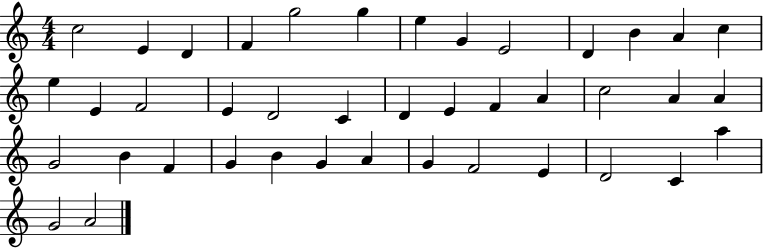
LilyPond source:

{
  \clef treble
  \numericTimeSignature
  \time 4/4
  \key c \major
  c''2 e'4 d'4 | f'4 g''2 g''4 | e''4 g'4 e'2 | d'4 b'4 a'4 c''4 | \break e''4 e'4 f'2 | e'4 d'2 c'4 | d'4 e'4 f'4 a'4 | c''2 a'4 a'4 | \break g'2 b'4 f'4 | g'4 b'4 g'4 a'4 | g'4 f'2 e'4 | d'2 c'4 a''4 | \break g'2 a'2 | \bar "|."
}